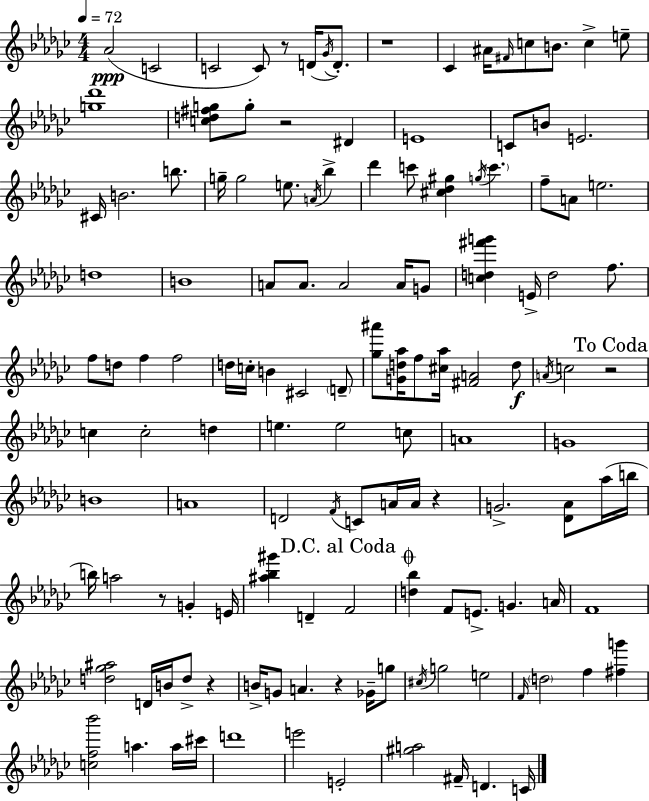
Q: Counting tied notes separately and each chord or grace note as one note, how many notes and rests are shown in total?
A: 133